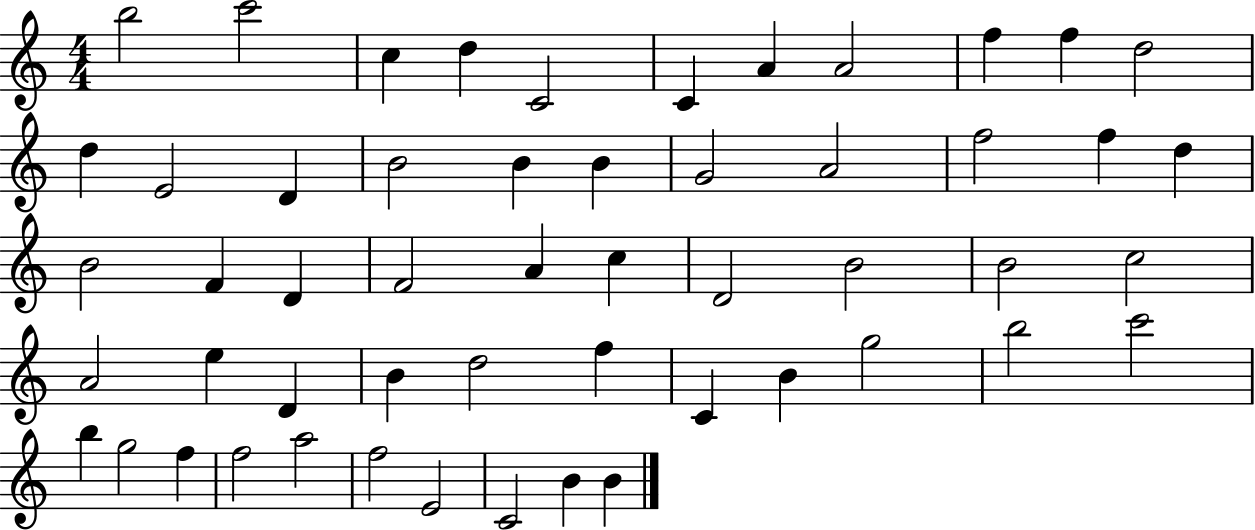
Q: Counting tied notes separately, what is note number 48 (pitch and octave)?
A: A5